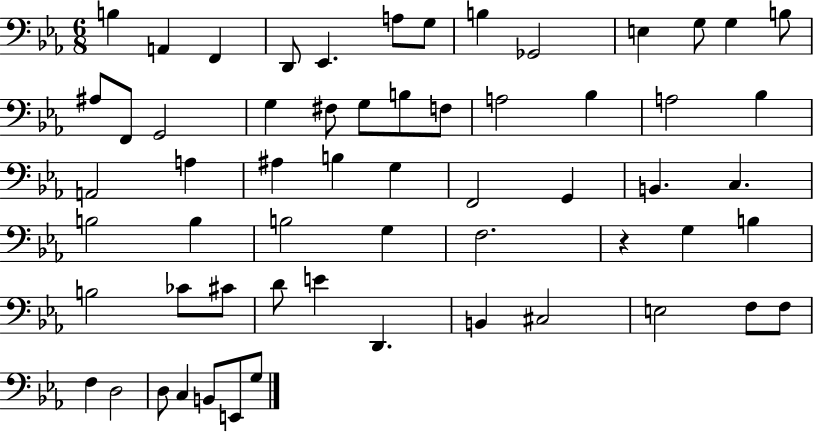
{
  \clef bass
  \numericTimeSignature
  \time 6/8
  \key ees \major
  b4 a,4 f,4 | d,8 ees,4. a8 g8 | b4 ges,2 | e4 g8 g4 b8 | \break ais8 f,8 g,2 | g4 fis8 g8 b8 f8 | a2 bes4 | a2 bes4 | \break a,2 a4 | ais4 b4 g4 | f,2 g,4 | b,4. c4. | \break b2 b4 | b2 g4 | f2. | r4 g4 b4 | \break b2 ces'8 cis'8 | d'8 e'4 d,4. | b,4 cis2 | e2 f8 f8 | \break f4 d2 | d8 c4 b,8 e,8 g8 | \bar "|."
}